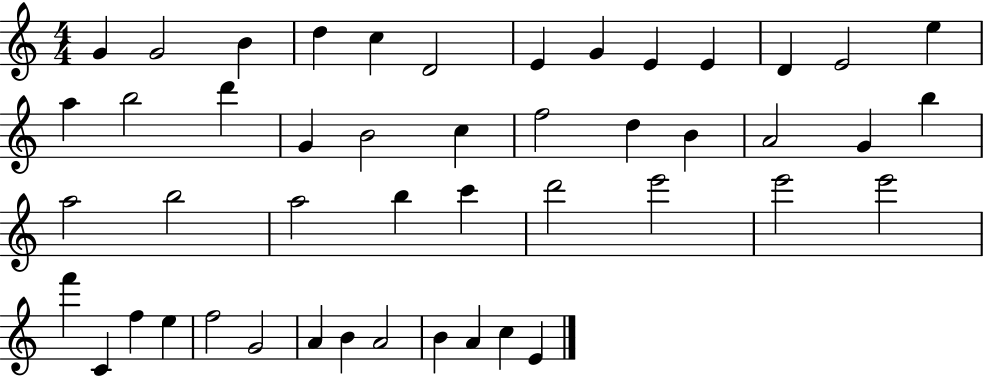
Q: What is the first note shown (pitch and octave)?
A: G4